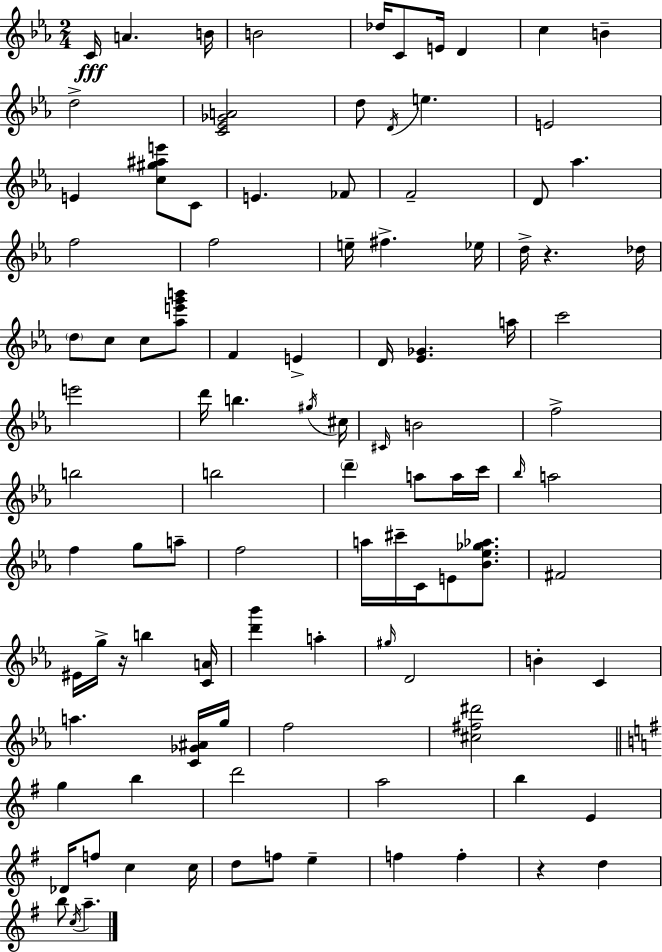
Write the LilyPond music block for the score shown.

{
  \clef treble
  \numericTimeSignature
  \time 2/4
  \key ees \major
  c'16\fff a'4. b'16 | b'2 | des''16 c'8 e'16 d'4 | c''4 b'4-- | \break d''2-> | <c' ees' ges' a'>2 | d''8 \acciaccatura { d'16 } e''4. | e'2 | \break e'4 <c'' gis'' ais'' e'''>8 c'8 | e'4. fes'8 | f'2-- | d'8 aes''4. | \break f''2 | f''2 | e''16-- fis''4.-> ees''16 | d''16-> r4. des''16 | \break \parenthesize d''8 c''8 c''8 <aes'' e''' g''' b'''>8 | f'4 e'4-> | d'16 <ees' ges'>4. a''16 | c'''2 | \break e'''2 | d'''16 b''4. \acciaccatura { gis''16 } cis''16 | \grace { cis'16 } b'2 | f''2-> | \break b''2 | b''2 | \parenthesize d'''4-- a''8 a''16 c'''16 | \grace { bes''16 } a''2 | \break f''4 g''8 a''8-- | f''2 | a''16 cis'''16-- c'16 e'8 <bes' ees'' ges'' aes''>8. | fis'2 | \break eis'16 g''16-> r16 b''4 <c' a'>16 | <d''' bes'''>4 a''4-. | \grace { gis''16 } d'2 | b'4-. c'4 | \break a''4. <c' ges' ais'>16 g''16 | f''2 | <cis'' fis'' dis'''>2 | \bar "||" \break \key g \major g''4 b''4 | d'''2 | a''2 | b''4 e'4 | \break des'16 f''8 c''4 c''16 | d''8 f''8 e''4-- | f''4 f''4-. | r4 d''4 | \break b''8 \acciaccatura { c''16 } a''4.-- | \bar "|."
}